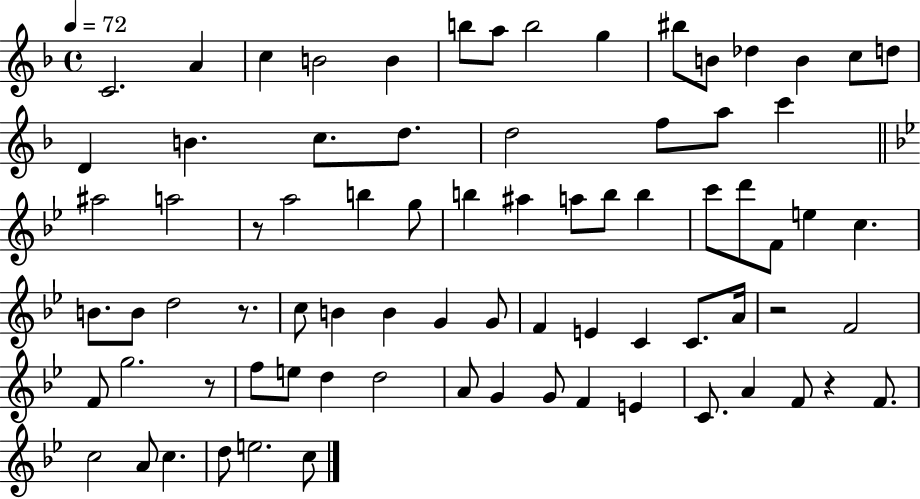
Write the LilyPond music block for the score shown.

{
  \clef treble
  \time 4/4
  \defaultTimeSignature
  \key f \major
  \tempo 4 = 72
  c'2. a'4 | c''4 b'2 b'4 | b''8 a''8 b''2 g''4 | bis''8 b'8 des''4 b'4 c''8 d''8 | \break d'4 b'4. c''8. d''8. | d''2 f''8 a''8 c'''4 | \bar "||" \break \key bes \major ais''2 a''2 | r8 a''2 b''4 g''8 | b''4 ais''4 a''8 b''8 b''4 | c'''8 d'''8 f'8 e''4 c''4. | \break b'8. b'8 d''2 r8. | c''8 b'4 b'4 g'4 g'8 | f'4 e'4 c'4 c'8. a'16 | r2 f'2 | \break f'8 g''2. r8 | f''8 e''8 d''4 d''2 | a'8 g'4 g'8 f'4 e'4 | c'8. a'4 f'8 r4 f'8. | \break c''2 a'8 c''4. | d''8 e''2. c''8 | \bar "|."
}